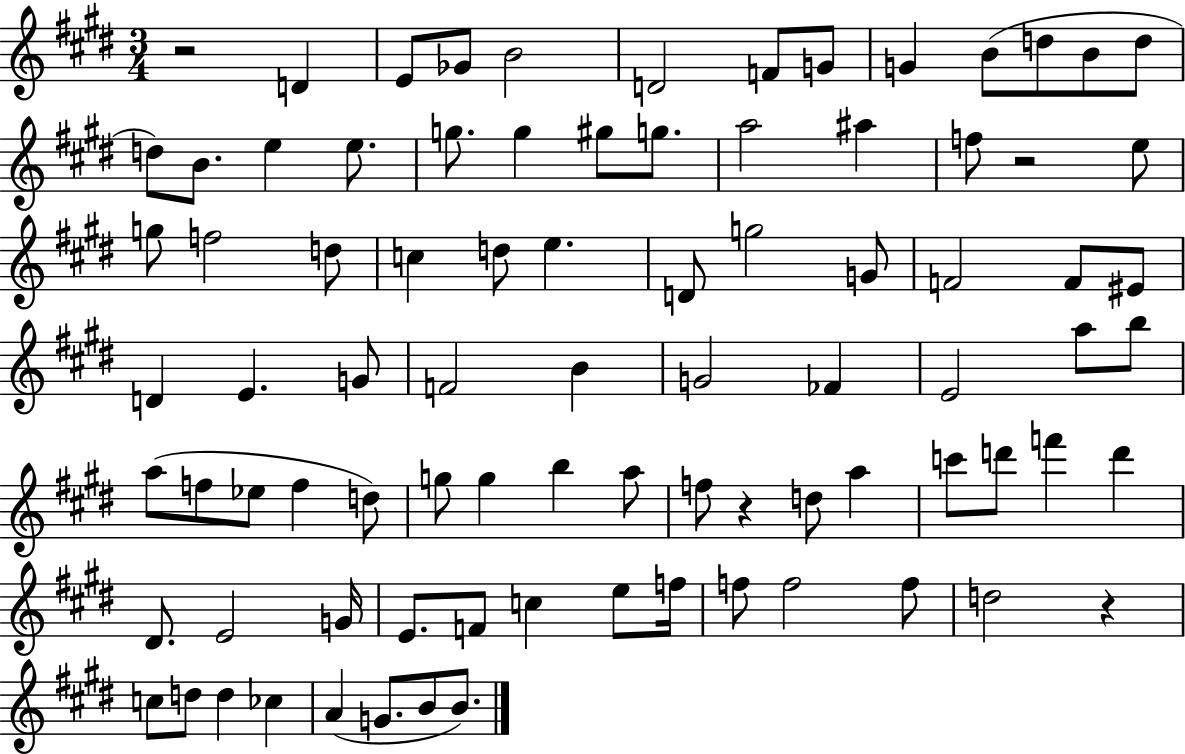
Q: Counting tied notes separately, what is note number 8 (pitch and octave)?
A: G4